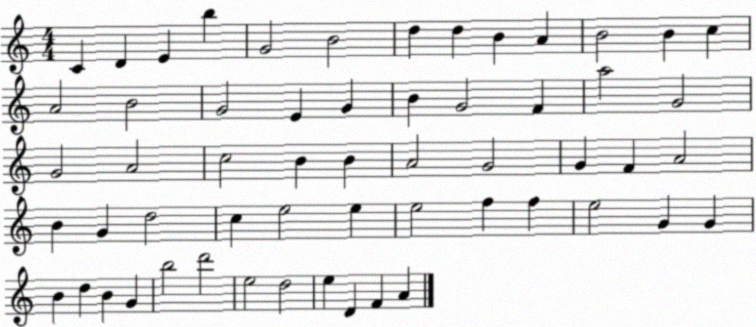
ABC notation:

X:1
T:
M:4/4
L:1/8
K:C
C2 D2 E2 b2 | G4 B4 | d2 d2 B2 A2 | B4 B2 c2 |
A4 B4 | G4 E2 G2 | B2 G4 F2 | a4 G4 |
G4 A4 | c4 B2 B2 | A4 G4 | G2 F2 A4 |
B2 G2 d4 | c2 e4 e2 | e4 f2 f2 | e4 G2 G2 |
B2 d2 B2 G2 | b4 d'4 | e4 d4 | e2 D2 F2 A2 |]